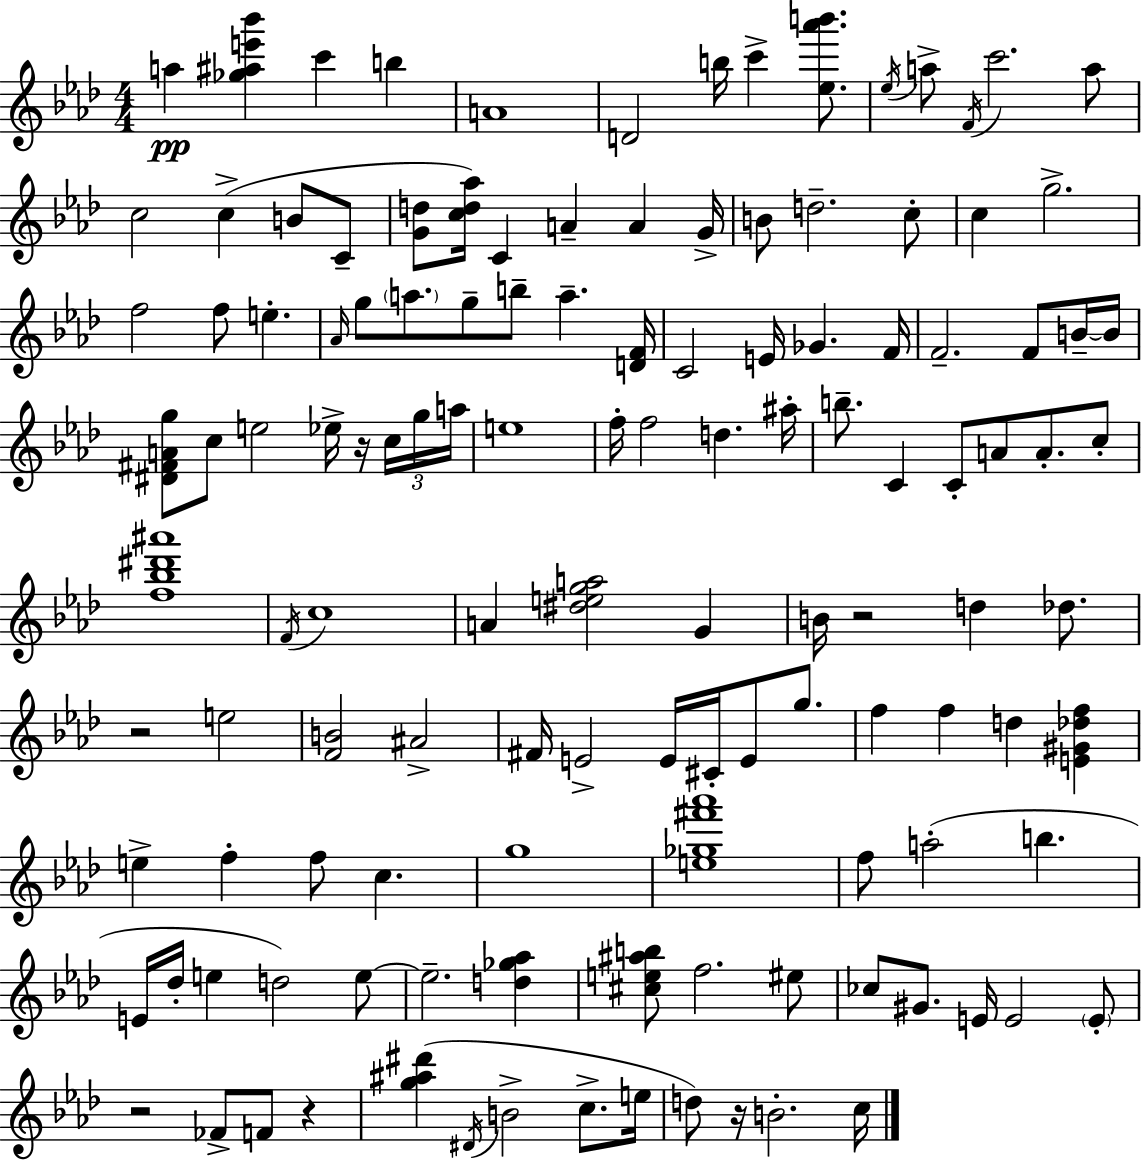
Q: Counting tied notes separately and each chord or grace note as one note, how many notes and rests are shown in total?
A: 127